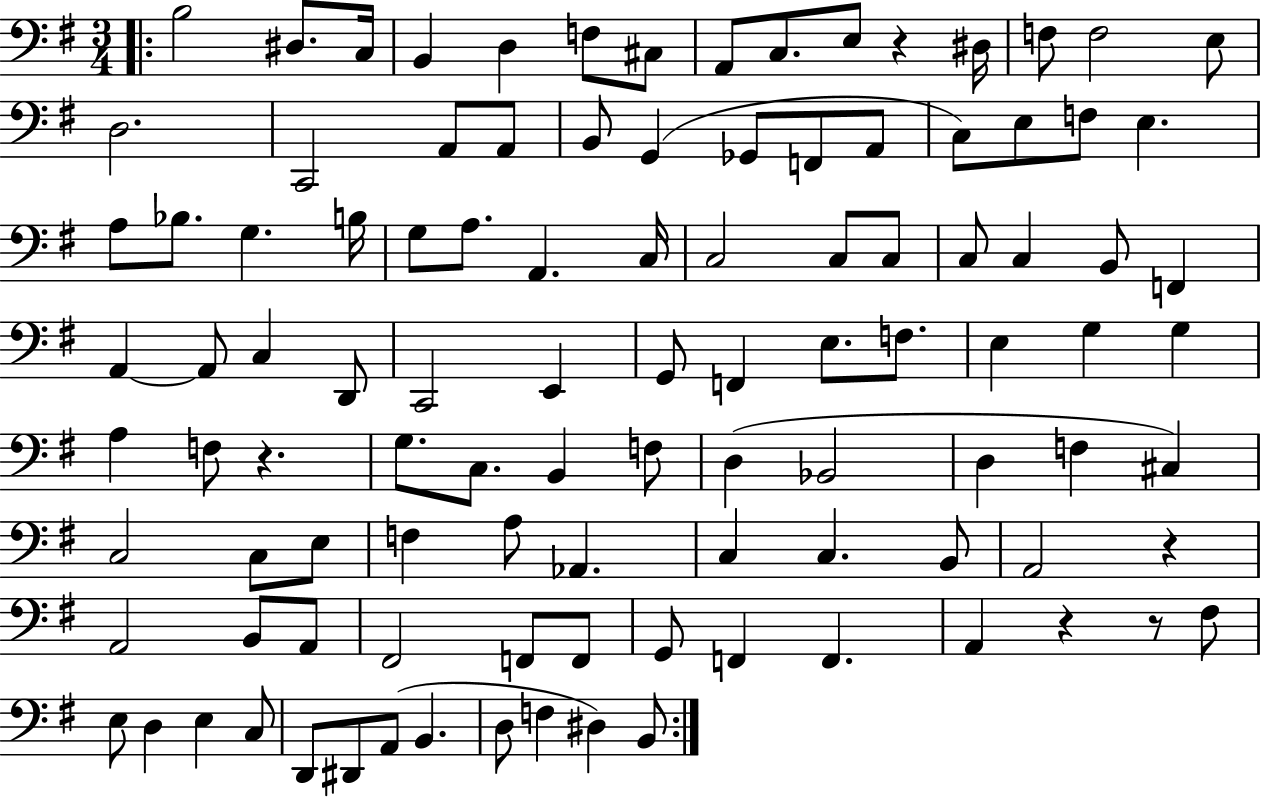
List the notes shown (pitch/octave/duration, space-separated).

B3/h D#3/e. C3/s B2/q D3/q F3/e C#3/e A2/e C3/e. E3/e R/q D#3/s F3/e F3/h E3/e D3/h. C2/h A2/e A2/e B2/e G2/q Gb2/e F2/e A2/e C3/e E3/e F3/e E3/q. A3/e Bb3/e. G3/q. B3/s G3/e A3/e. A2/q. C3/s C3/h C3/e C3/e C3/e C3/q B2/e F2/q A2/q A2/e C3/q D2/e C2/h E2/q G2/e F2/q E3/e. F3/e. E3/q G3/q G3/q A3/q F3/e R/q. G3/e. C3/e. B2/q F3/e D3/q Bb2/h D3/q F3/q C#3/q C3/h C3/e E3/e F3/q A3/e Ab2/q. C3/q C3/q. B2/e A2/h R/q A2/h B2/e A2/e F#2/h F2/e F2/e G2/e F2/q F2/q. A2/q R/q R/e F#3/e E3/e D3/q E3/q C3/e D2/e D#2/e A2/e B2/q. D3/e F3/q D#3/q B2/e